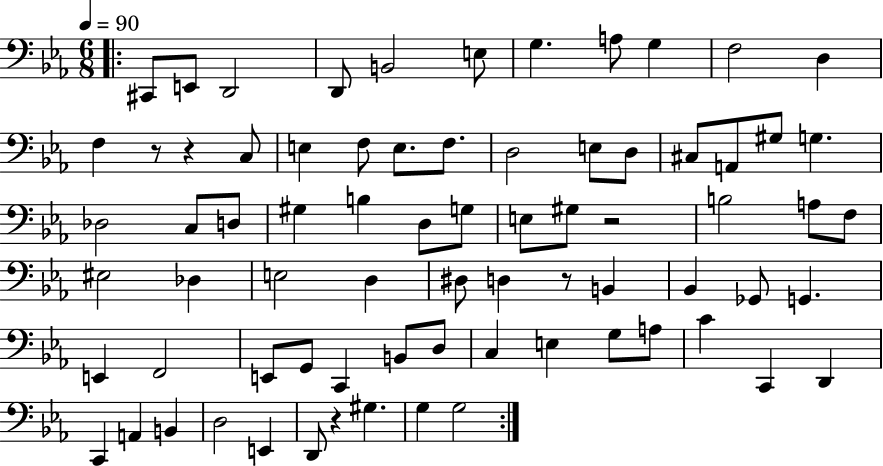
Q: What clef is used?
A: bass